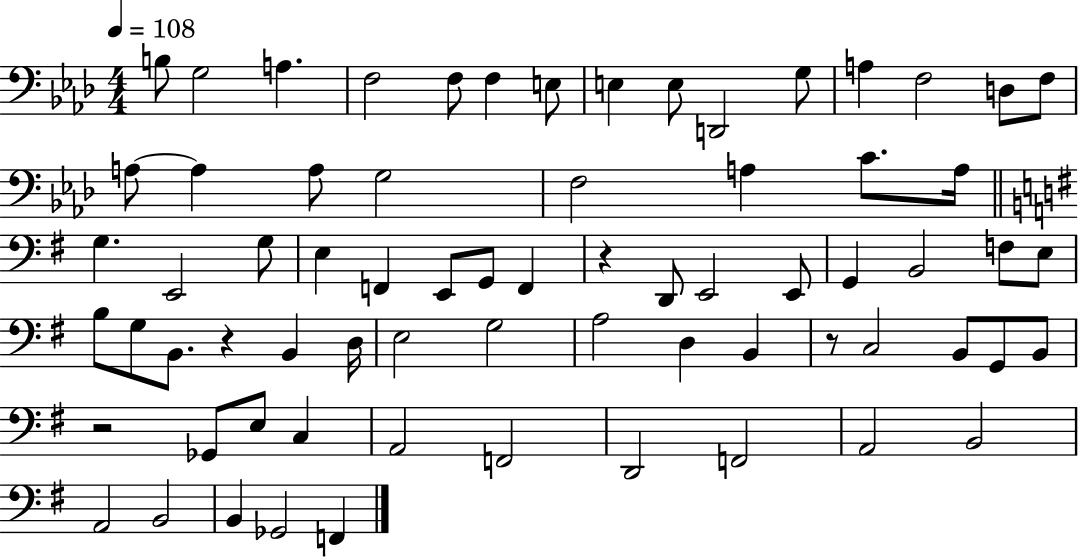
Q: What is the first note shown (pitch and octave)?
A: B3